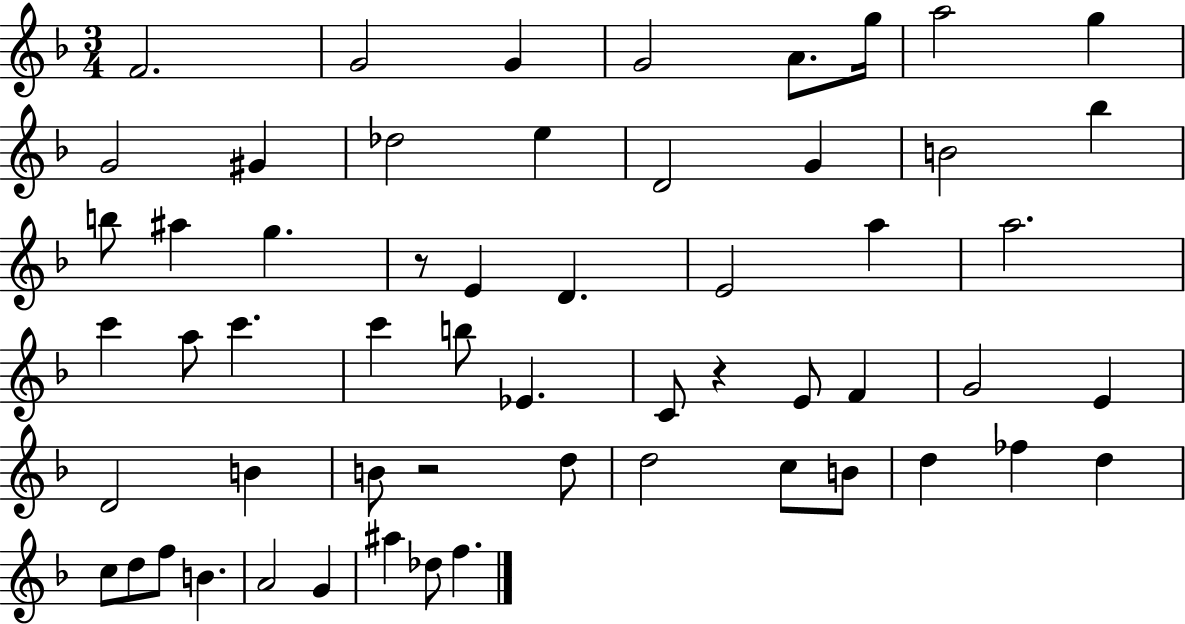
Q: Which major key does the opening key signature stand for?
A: F major